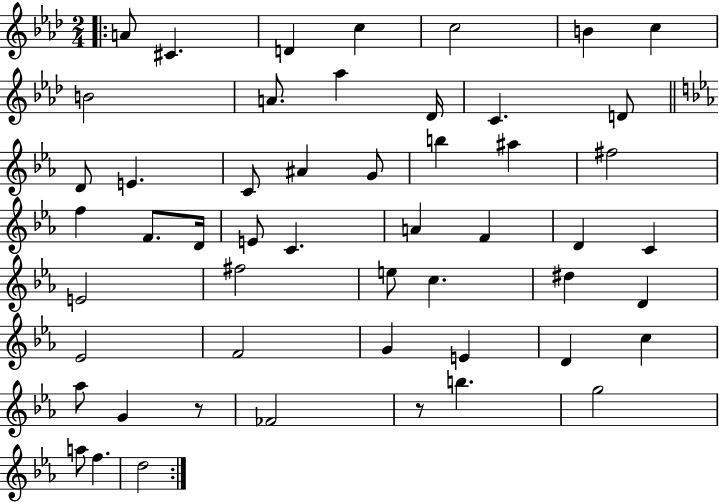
{
  \clef treble
  \numericTimeSignature
  \time 2/4
  \key aes \major
  \repeat volta 2 { \bar ".|:" a'8 cis'4. | d'4 c''4 | c''2 | b'4 c''4 | \break b'2 | a'8. aes''4 des'16 | c'4. d'8 | \bar "||" \break \key ees \major d'8 e'4. | c'8 ais'4 g'8 | b''4 ais''4 | fis''2 | \break f''4 f'8. d'16 | e'8 c'4. | a'4 f'4 | d'4 c'4 | \break e'2 | fis''2 | e''8 c''4. | dis''4 d'4 | \break ees'2 | f'2 | g'4 e'4 | d'4 c''4 | \break aes''8 g'4 r8 | fes'2 | r8 b''4. | g''2 | \break a''8 f''4. | d''2 | }
}